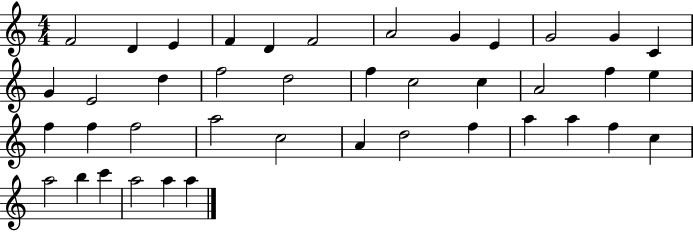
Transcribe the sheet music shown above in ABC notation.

X:1
T:
M:4/4
L:1/8
K:C
F4 D2 E2 | F2 D2 F4 | A4 G2 E2 | G4 G2 C2 |
G2 E4 d2 | f4 d4 | f2 c4 c2 | A4 f2 e2 |
f2 f2 f4 | a4 c4 | A2 d4 f2 | a2 a2 f2 c2 |
a4 b2 c'2 | a4 a2 a2 |]